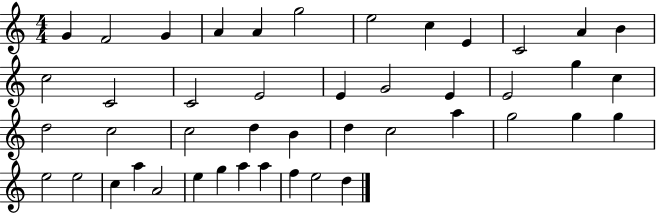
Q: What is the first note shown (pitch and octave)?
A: G4